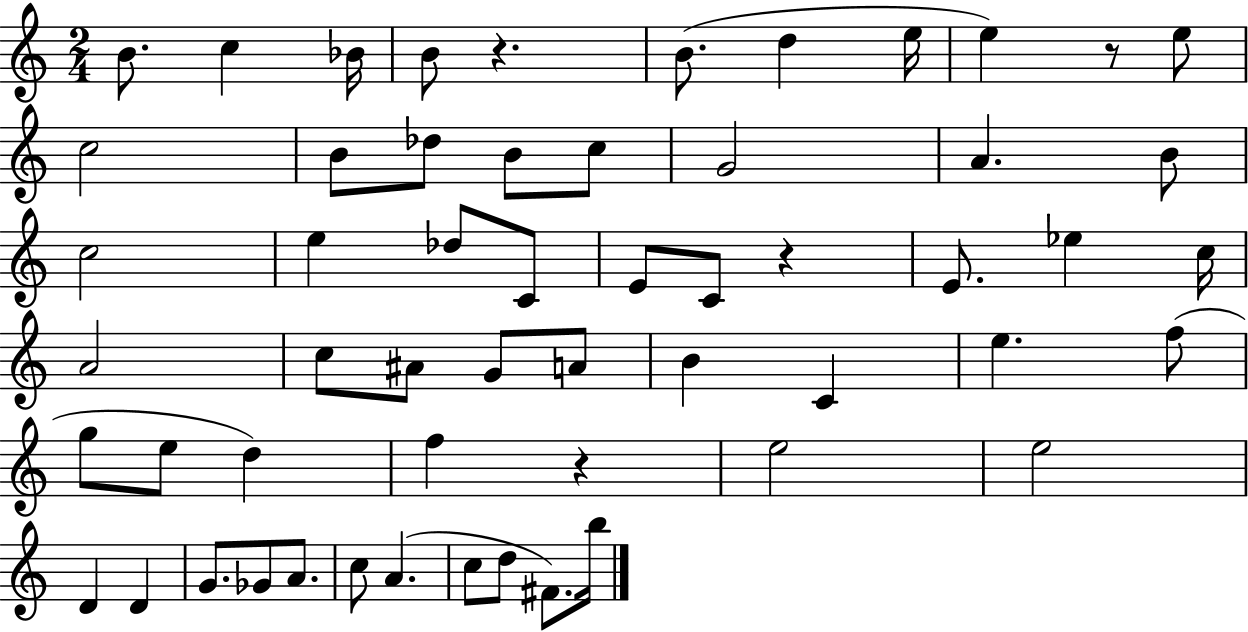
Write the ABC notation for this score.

X:1
T:
M:2/4
L:1/8
K:C
B3/2 c2 _B/2 | B z3 | (B3/2 d2 e/2 | e2) z e |
c4 | B _d B c | G4 | A3 B |
c4 | e2 _d C | E C z2 | E3/2 _e2 c/2 |
A4 | c ^A G =A | B2 C2 | e3 (f |
g e d2) | f2 z2 | e4 | e4 |
D2 D2 | G3/2 _G A3/2 | c (A3 | c d ^F3/2) b/2 |]